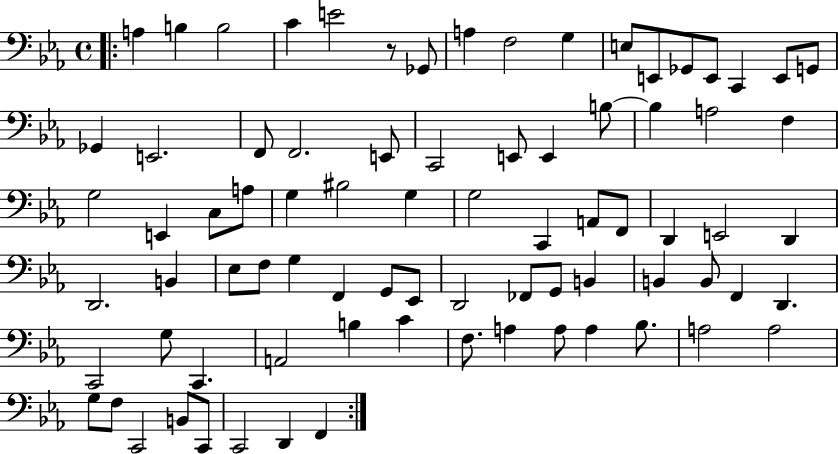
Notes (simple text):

A3/q B3/q B3/h C4/q E4/h R/e Gb2/e A3/q F3/h G3/q E3/e E2/e Gb2/e E2/e C2/q E2/e G2/e Gb2/q E2/h. F2/e F2/h. E2/e C2/h E2/e E2/q B3/e B3/q A3/h F3/q G3/h E2/q C3/e A3/e G3/q B#3/h G3/q G3/h C2/q A2/e F2/e D2/q E2/h D2/q D2/h. B2/q Eb3/e F3/e G3/q F2/q G2/e Eb2/e D2/h Fb2/e G2/e B2/q B2/q B2/e F2/q D2/q. C2/h G3/e C2/q. A2/h B3/q C4/q F3/e. A3/q A3/e A3/q Bb3/e. A3/h A3/h G3/e F3/e C2/h B2/e C2/e C2/h D2/q F2/q